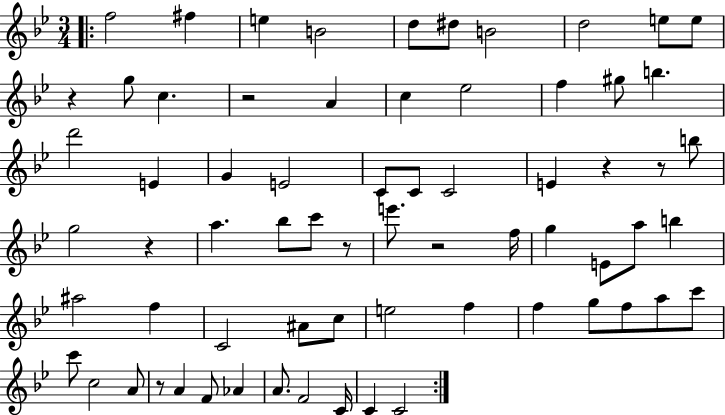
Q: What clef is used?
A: treble